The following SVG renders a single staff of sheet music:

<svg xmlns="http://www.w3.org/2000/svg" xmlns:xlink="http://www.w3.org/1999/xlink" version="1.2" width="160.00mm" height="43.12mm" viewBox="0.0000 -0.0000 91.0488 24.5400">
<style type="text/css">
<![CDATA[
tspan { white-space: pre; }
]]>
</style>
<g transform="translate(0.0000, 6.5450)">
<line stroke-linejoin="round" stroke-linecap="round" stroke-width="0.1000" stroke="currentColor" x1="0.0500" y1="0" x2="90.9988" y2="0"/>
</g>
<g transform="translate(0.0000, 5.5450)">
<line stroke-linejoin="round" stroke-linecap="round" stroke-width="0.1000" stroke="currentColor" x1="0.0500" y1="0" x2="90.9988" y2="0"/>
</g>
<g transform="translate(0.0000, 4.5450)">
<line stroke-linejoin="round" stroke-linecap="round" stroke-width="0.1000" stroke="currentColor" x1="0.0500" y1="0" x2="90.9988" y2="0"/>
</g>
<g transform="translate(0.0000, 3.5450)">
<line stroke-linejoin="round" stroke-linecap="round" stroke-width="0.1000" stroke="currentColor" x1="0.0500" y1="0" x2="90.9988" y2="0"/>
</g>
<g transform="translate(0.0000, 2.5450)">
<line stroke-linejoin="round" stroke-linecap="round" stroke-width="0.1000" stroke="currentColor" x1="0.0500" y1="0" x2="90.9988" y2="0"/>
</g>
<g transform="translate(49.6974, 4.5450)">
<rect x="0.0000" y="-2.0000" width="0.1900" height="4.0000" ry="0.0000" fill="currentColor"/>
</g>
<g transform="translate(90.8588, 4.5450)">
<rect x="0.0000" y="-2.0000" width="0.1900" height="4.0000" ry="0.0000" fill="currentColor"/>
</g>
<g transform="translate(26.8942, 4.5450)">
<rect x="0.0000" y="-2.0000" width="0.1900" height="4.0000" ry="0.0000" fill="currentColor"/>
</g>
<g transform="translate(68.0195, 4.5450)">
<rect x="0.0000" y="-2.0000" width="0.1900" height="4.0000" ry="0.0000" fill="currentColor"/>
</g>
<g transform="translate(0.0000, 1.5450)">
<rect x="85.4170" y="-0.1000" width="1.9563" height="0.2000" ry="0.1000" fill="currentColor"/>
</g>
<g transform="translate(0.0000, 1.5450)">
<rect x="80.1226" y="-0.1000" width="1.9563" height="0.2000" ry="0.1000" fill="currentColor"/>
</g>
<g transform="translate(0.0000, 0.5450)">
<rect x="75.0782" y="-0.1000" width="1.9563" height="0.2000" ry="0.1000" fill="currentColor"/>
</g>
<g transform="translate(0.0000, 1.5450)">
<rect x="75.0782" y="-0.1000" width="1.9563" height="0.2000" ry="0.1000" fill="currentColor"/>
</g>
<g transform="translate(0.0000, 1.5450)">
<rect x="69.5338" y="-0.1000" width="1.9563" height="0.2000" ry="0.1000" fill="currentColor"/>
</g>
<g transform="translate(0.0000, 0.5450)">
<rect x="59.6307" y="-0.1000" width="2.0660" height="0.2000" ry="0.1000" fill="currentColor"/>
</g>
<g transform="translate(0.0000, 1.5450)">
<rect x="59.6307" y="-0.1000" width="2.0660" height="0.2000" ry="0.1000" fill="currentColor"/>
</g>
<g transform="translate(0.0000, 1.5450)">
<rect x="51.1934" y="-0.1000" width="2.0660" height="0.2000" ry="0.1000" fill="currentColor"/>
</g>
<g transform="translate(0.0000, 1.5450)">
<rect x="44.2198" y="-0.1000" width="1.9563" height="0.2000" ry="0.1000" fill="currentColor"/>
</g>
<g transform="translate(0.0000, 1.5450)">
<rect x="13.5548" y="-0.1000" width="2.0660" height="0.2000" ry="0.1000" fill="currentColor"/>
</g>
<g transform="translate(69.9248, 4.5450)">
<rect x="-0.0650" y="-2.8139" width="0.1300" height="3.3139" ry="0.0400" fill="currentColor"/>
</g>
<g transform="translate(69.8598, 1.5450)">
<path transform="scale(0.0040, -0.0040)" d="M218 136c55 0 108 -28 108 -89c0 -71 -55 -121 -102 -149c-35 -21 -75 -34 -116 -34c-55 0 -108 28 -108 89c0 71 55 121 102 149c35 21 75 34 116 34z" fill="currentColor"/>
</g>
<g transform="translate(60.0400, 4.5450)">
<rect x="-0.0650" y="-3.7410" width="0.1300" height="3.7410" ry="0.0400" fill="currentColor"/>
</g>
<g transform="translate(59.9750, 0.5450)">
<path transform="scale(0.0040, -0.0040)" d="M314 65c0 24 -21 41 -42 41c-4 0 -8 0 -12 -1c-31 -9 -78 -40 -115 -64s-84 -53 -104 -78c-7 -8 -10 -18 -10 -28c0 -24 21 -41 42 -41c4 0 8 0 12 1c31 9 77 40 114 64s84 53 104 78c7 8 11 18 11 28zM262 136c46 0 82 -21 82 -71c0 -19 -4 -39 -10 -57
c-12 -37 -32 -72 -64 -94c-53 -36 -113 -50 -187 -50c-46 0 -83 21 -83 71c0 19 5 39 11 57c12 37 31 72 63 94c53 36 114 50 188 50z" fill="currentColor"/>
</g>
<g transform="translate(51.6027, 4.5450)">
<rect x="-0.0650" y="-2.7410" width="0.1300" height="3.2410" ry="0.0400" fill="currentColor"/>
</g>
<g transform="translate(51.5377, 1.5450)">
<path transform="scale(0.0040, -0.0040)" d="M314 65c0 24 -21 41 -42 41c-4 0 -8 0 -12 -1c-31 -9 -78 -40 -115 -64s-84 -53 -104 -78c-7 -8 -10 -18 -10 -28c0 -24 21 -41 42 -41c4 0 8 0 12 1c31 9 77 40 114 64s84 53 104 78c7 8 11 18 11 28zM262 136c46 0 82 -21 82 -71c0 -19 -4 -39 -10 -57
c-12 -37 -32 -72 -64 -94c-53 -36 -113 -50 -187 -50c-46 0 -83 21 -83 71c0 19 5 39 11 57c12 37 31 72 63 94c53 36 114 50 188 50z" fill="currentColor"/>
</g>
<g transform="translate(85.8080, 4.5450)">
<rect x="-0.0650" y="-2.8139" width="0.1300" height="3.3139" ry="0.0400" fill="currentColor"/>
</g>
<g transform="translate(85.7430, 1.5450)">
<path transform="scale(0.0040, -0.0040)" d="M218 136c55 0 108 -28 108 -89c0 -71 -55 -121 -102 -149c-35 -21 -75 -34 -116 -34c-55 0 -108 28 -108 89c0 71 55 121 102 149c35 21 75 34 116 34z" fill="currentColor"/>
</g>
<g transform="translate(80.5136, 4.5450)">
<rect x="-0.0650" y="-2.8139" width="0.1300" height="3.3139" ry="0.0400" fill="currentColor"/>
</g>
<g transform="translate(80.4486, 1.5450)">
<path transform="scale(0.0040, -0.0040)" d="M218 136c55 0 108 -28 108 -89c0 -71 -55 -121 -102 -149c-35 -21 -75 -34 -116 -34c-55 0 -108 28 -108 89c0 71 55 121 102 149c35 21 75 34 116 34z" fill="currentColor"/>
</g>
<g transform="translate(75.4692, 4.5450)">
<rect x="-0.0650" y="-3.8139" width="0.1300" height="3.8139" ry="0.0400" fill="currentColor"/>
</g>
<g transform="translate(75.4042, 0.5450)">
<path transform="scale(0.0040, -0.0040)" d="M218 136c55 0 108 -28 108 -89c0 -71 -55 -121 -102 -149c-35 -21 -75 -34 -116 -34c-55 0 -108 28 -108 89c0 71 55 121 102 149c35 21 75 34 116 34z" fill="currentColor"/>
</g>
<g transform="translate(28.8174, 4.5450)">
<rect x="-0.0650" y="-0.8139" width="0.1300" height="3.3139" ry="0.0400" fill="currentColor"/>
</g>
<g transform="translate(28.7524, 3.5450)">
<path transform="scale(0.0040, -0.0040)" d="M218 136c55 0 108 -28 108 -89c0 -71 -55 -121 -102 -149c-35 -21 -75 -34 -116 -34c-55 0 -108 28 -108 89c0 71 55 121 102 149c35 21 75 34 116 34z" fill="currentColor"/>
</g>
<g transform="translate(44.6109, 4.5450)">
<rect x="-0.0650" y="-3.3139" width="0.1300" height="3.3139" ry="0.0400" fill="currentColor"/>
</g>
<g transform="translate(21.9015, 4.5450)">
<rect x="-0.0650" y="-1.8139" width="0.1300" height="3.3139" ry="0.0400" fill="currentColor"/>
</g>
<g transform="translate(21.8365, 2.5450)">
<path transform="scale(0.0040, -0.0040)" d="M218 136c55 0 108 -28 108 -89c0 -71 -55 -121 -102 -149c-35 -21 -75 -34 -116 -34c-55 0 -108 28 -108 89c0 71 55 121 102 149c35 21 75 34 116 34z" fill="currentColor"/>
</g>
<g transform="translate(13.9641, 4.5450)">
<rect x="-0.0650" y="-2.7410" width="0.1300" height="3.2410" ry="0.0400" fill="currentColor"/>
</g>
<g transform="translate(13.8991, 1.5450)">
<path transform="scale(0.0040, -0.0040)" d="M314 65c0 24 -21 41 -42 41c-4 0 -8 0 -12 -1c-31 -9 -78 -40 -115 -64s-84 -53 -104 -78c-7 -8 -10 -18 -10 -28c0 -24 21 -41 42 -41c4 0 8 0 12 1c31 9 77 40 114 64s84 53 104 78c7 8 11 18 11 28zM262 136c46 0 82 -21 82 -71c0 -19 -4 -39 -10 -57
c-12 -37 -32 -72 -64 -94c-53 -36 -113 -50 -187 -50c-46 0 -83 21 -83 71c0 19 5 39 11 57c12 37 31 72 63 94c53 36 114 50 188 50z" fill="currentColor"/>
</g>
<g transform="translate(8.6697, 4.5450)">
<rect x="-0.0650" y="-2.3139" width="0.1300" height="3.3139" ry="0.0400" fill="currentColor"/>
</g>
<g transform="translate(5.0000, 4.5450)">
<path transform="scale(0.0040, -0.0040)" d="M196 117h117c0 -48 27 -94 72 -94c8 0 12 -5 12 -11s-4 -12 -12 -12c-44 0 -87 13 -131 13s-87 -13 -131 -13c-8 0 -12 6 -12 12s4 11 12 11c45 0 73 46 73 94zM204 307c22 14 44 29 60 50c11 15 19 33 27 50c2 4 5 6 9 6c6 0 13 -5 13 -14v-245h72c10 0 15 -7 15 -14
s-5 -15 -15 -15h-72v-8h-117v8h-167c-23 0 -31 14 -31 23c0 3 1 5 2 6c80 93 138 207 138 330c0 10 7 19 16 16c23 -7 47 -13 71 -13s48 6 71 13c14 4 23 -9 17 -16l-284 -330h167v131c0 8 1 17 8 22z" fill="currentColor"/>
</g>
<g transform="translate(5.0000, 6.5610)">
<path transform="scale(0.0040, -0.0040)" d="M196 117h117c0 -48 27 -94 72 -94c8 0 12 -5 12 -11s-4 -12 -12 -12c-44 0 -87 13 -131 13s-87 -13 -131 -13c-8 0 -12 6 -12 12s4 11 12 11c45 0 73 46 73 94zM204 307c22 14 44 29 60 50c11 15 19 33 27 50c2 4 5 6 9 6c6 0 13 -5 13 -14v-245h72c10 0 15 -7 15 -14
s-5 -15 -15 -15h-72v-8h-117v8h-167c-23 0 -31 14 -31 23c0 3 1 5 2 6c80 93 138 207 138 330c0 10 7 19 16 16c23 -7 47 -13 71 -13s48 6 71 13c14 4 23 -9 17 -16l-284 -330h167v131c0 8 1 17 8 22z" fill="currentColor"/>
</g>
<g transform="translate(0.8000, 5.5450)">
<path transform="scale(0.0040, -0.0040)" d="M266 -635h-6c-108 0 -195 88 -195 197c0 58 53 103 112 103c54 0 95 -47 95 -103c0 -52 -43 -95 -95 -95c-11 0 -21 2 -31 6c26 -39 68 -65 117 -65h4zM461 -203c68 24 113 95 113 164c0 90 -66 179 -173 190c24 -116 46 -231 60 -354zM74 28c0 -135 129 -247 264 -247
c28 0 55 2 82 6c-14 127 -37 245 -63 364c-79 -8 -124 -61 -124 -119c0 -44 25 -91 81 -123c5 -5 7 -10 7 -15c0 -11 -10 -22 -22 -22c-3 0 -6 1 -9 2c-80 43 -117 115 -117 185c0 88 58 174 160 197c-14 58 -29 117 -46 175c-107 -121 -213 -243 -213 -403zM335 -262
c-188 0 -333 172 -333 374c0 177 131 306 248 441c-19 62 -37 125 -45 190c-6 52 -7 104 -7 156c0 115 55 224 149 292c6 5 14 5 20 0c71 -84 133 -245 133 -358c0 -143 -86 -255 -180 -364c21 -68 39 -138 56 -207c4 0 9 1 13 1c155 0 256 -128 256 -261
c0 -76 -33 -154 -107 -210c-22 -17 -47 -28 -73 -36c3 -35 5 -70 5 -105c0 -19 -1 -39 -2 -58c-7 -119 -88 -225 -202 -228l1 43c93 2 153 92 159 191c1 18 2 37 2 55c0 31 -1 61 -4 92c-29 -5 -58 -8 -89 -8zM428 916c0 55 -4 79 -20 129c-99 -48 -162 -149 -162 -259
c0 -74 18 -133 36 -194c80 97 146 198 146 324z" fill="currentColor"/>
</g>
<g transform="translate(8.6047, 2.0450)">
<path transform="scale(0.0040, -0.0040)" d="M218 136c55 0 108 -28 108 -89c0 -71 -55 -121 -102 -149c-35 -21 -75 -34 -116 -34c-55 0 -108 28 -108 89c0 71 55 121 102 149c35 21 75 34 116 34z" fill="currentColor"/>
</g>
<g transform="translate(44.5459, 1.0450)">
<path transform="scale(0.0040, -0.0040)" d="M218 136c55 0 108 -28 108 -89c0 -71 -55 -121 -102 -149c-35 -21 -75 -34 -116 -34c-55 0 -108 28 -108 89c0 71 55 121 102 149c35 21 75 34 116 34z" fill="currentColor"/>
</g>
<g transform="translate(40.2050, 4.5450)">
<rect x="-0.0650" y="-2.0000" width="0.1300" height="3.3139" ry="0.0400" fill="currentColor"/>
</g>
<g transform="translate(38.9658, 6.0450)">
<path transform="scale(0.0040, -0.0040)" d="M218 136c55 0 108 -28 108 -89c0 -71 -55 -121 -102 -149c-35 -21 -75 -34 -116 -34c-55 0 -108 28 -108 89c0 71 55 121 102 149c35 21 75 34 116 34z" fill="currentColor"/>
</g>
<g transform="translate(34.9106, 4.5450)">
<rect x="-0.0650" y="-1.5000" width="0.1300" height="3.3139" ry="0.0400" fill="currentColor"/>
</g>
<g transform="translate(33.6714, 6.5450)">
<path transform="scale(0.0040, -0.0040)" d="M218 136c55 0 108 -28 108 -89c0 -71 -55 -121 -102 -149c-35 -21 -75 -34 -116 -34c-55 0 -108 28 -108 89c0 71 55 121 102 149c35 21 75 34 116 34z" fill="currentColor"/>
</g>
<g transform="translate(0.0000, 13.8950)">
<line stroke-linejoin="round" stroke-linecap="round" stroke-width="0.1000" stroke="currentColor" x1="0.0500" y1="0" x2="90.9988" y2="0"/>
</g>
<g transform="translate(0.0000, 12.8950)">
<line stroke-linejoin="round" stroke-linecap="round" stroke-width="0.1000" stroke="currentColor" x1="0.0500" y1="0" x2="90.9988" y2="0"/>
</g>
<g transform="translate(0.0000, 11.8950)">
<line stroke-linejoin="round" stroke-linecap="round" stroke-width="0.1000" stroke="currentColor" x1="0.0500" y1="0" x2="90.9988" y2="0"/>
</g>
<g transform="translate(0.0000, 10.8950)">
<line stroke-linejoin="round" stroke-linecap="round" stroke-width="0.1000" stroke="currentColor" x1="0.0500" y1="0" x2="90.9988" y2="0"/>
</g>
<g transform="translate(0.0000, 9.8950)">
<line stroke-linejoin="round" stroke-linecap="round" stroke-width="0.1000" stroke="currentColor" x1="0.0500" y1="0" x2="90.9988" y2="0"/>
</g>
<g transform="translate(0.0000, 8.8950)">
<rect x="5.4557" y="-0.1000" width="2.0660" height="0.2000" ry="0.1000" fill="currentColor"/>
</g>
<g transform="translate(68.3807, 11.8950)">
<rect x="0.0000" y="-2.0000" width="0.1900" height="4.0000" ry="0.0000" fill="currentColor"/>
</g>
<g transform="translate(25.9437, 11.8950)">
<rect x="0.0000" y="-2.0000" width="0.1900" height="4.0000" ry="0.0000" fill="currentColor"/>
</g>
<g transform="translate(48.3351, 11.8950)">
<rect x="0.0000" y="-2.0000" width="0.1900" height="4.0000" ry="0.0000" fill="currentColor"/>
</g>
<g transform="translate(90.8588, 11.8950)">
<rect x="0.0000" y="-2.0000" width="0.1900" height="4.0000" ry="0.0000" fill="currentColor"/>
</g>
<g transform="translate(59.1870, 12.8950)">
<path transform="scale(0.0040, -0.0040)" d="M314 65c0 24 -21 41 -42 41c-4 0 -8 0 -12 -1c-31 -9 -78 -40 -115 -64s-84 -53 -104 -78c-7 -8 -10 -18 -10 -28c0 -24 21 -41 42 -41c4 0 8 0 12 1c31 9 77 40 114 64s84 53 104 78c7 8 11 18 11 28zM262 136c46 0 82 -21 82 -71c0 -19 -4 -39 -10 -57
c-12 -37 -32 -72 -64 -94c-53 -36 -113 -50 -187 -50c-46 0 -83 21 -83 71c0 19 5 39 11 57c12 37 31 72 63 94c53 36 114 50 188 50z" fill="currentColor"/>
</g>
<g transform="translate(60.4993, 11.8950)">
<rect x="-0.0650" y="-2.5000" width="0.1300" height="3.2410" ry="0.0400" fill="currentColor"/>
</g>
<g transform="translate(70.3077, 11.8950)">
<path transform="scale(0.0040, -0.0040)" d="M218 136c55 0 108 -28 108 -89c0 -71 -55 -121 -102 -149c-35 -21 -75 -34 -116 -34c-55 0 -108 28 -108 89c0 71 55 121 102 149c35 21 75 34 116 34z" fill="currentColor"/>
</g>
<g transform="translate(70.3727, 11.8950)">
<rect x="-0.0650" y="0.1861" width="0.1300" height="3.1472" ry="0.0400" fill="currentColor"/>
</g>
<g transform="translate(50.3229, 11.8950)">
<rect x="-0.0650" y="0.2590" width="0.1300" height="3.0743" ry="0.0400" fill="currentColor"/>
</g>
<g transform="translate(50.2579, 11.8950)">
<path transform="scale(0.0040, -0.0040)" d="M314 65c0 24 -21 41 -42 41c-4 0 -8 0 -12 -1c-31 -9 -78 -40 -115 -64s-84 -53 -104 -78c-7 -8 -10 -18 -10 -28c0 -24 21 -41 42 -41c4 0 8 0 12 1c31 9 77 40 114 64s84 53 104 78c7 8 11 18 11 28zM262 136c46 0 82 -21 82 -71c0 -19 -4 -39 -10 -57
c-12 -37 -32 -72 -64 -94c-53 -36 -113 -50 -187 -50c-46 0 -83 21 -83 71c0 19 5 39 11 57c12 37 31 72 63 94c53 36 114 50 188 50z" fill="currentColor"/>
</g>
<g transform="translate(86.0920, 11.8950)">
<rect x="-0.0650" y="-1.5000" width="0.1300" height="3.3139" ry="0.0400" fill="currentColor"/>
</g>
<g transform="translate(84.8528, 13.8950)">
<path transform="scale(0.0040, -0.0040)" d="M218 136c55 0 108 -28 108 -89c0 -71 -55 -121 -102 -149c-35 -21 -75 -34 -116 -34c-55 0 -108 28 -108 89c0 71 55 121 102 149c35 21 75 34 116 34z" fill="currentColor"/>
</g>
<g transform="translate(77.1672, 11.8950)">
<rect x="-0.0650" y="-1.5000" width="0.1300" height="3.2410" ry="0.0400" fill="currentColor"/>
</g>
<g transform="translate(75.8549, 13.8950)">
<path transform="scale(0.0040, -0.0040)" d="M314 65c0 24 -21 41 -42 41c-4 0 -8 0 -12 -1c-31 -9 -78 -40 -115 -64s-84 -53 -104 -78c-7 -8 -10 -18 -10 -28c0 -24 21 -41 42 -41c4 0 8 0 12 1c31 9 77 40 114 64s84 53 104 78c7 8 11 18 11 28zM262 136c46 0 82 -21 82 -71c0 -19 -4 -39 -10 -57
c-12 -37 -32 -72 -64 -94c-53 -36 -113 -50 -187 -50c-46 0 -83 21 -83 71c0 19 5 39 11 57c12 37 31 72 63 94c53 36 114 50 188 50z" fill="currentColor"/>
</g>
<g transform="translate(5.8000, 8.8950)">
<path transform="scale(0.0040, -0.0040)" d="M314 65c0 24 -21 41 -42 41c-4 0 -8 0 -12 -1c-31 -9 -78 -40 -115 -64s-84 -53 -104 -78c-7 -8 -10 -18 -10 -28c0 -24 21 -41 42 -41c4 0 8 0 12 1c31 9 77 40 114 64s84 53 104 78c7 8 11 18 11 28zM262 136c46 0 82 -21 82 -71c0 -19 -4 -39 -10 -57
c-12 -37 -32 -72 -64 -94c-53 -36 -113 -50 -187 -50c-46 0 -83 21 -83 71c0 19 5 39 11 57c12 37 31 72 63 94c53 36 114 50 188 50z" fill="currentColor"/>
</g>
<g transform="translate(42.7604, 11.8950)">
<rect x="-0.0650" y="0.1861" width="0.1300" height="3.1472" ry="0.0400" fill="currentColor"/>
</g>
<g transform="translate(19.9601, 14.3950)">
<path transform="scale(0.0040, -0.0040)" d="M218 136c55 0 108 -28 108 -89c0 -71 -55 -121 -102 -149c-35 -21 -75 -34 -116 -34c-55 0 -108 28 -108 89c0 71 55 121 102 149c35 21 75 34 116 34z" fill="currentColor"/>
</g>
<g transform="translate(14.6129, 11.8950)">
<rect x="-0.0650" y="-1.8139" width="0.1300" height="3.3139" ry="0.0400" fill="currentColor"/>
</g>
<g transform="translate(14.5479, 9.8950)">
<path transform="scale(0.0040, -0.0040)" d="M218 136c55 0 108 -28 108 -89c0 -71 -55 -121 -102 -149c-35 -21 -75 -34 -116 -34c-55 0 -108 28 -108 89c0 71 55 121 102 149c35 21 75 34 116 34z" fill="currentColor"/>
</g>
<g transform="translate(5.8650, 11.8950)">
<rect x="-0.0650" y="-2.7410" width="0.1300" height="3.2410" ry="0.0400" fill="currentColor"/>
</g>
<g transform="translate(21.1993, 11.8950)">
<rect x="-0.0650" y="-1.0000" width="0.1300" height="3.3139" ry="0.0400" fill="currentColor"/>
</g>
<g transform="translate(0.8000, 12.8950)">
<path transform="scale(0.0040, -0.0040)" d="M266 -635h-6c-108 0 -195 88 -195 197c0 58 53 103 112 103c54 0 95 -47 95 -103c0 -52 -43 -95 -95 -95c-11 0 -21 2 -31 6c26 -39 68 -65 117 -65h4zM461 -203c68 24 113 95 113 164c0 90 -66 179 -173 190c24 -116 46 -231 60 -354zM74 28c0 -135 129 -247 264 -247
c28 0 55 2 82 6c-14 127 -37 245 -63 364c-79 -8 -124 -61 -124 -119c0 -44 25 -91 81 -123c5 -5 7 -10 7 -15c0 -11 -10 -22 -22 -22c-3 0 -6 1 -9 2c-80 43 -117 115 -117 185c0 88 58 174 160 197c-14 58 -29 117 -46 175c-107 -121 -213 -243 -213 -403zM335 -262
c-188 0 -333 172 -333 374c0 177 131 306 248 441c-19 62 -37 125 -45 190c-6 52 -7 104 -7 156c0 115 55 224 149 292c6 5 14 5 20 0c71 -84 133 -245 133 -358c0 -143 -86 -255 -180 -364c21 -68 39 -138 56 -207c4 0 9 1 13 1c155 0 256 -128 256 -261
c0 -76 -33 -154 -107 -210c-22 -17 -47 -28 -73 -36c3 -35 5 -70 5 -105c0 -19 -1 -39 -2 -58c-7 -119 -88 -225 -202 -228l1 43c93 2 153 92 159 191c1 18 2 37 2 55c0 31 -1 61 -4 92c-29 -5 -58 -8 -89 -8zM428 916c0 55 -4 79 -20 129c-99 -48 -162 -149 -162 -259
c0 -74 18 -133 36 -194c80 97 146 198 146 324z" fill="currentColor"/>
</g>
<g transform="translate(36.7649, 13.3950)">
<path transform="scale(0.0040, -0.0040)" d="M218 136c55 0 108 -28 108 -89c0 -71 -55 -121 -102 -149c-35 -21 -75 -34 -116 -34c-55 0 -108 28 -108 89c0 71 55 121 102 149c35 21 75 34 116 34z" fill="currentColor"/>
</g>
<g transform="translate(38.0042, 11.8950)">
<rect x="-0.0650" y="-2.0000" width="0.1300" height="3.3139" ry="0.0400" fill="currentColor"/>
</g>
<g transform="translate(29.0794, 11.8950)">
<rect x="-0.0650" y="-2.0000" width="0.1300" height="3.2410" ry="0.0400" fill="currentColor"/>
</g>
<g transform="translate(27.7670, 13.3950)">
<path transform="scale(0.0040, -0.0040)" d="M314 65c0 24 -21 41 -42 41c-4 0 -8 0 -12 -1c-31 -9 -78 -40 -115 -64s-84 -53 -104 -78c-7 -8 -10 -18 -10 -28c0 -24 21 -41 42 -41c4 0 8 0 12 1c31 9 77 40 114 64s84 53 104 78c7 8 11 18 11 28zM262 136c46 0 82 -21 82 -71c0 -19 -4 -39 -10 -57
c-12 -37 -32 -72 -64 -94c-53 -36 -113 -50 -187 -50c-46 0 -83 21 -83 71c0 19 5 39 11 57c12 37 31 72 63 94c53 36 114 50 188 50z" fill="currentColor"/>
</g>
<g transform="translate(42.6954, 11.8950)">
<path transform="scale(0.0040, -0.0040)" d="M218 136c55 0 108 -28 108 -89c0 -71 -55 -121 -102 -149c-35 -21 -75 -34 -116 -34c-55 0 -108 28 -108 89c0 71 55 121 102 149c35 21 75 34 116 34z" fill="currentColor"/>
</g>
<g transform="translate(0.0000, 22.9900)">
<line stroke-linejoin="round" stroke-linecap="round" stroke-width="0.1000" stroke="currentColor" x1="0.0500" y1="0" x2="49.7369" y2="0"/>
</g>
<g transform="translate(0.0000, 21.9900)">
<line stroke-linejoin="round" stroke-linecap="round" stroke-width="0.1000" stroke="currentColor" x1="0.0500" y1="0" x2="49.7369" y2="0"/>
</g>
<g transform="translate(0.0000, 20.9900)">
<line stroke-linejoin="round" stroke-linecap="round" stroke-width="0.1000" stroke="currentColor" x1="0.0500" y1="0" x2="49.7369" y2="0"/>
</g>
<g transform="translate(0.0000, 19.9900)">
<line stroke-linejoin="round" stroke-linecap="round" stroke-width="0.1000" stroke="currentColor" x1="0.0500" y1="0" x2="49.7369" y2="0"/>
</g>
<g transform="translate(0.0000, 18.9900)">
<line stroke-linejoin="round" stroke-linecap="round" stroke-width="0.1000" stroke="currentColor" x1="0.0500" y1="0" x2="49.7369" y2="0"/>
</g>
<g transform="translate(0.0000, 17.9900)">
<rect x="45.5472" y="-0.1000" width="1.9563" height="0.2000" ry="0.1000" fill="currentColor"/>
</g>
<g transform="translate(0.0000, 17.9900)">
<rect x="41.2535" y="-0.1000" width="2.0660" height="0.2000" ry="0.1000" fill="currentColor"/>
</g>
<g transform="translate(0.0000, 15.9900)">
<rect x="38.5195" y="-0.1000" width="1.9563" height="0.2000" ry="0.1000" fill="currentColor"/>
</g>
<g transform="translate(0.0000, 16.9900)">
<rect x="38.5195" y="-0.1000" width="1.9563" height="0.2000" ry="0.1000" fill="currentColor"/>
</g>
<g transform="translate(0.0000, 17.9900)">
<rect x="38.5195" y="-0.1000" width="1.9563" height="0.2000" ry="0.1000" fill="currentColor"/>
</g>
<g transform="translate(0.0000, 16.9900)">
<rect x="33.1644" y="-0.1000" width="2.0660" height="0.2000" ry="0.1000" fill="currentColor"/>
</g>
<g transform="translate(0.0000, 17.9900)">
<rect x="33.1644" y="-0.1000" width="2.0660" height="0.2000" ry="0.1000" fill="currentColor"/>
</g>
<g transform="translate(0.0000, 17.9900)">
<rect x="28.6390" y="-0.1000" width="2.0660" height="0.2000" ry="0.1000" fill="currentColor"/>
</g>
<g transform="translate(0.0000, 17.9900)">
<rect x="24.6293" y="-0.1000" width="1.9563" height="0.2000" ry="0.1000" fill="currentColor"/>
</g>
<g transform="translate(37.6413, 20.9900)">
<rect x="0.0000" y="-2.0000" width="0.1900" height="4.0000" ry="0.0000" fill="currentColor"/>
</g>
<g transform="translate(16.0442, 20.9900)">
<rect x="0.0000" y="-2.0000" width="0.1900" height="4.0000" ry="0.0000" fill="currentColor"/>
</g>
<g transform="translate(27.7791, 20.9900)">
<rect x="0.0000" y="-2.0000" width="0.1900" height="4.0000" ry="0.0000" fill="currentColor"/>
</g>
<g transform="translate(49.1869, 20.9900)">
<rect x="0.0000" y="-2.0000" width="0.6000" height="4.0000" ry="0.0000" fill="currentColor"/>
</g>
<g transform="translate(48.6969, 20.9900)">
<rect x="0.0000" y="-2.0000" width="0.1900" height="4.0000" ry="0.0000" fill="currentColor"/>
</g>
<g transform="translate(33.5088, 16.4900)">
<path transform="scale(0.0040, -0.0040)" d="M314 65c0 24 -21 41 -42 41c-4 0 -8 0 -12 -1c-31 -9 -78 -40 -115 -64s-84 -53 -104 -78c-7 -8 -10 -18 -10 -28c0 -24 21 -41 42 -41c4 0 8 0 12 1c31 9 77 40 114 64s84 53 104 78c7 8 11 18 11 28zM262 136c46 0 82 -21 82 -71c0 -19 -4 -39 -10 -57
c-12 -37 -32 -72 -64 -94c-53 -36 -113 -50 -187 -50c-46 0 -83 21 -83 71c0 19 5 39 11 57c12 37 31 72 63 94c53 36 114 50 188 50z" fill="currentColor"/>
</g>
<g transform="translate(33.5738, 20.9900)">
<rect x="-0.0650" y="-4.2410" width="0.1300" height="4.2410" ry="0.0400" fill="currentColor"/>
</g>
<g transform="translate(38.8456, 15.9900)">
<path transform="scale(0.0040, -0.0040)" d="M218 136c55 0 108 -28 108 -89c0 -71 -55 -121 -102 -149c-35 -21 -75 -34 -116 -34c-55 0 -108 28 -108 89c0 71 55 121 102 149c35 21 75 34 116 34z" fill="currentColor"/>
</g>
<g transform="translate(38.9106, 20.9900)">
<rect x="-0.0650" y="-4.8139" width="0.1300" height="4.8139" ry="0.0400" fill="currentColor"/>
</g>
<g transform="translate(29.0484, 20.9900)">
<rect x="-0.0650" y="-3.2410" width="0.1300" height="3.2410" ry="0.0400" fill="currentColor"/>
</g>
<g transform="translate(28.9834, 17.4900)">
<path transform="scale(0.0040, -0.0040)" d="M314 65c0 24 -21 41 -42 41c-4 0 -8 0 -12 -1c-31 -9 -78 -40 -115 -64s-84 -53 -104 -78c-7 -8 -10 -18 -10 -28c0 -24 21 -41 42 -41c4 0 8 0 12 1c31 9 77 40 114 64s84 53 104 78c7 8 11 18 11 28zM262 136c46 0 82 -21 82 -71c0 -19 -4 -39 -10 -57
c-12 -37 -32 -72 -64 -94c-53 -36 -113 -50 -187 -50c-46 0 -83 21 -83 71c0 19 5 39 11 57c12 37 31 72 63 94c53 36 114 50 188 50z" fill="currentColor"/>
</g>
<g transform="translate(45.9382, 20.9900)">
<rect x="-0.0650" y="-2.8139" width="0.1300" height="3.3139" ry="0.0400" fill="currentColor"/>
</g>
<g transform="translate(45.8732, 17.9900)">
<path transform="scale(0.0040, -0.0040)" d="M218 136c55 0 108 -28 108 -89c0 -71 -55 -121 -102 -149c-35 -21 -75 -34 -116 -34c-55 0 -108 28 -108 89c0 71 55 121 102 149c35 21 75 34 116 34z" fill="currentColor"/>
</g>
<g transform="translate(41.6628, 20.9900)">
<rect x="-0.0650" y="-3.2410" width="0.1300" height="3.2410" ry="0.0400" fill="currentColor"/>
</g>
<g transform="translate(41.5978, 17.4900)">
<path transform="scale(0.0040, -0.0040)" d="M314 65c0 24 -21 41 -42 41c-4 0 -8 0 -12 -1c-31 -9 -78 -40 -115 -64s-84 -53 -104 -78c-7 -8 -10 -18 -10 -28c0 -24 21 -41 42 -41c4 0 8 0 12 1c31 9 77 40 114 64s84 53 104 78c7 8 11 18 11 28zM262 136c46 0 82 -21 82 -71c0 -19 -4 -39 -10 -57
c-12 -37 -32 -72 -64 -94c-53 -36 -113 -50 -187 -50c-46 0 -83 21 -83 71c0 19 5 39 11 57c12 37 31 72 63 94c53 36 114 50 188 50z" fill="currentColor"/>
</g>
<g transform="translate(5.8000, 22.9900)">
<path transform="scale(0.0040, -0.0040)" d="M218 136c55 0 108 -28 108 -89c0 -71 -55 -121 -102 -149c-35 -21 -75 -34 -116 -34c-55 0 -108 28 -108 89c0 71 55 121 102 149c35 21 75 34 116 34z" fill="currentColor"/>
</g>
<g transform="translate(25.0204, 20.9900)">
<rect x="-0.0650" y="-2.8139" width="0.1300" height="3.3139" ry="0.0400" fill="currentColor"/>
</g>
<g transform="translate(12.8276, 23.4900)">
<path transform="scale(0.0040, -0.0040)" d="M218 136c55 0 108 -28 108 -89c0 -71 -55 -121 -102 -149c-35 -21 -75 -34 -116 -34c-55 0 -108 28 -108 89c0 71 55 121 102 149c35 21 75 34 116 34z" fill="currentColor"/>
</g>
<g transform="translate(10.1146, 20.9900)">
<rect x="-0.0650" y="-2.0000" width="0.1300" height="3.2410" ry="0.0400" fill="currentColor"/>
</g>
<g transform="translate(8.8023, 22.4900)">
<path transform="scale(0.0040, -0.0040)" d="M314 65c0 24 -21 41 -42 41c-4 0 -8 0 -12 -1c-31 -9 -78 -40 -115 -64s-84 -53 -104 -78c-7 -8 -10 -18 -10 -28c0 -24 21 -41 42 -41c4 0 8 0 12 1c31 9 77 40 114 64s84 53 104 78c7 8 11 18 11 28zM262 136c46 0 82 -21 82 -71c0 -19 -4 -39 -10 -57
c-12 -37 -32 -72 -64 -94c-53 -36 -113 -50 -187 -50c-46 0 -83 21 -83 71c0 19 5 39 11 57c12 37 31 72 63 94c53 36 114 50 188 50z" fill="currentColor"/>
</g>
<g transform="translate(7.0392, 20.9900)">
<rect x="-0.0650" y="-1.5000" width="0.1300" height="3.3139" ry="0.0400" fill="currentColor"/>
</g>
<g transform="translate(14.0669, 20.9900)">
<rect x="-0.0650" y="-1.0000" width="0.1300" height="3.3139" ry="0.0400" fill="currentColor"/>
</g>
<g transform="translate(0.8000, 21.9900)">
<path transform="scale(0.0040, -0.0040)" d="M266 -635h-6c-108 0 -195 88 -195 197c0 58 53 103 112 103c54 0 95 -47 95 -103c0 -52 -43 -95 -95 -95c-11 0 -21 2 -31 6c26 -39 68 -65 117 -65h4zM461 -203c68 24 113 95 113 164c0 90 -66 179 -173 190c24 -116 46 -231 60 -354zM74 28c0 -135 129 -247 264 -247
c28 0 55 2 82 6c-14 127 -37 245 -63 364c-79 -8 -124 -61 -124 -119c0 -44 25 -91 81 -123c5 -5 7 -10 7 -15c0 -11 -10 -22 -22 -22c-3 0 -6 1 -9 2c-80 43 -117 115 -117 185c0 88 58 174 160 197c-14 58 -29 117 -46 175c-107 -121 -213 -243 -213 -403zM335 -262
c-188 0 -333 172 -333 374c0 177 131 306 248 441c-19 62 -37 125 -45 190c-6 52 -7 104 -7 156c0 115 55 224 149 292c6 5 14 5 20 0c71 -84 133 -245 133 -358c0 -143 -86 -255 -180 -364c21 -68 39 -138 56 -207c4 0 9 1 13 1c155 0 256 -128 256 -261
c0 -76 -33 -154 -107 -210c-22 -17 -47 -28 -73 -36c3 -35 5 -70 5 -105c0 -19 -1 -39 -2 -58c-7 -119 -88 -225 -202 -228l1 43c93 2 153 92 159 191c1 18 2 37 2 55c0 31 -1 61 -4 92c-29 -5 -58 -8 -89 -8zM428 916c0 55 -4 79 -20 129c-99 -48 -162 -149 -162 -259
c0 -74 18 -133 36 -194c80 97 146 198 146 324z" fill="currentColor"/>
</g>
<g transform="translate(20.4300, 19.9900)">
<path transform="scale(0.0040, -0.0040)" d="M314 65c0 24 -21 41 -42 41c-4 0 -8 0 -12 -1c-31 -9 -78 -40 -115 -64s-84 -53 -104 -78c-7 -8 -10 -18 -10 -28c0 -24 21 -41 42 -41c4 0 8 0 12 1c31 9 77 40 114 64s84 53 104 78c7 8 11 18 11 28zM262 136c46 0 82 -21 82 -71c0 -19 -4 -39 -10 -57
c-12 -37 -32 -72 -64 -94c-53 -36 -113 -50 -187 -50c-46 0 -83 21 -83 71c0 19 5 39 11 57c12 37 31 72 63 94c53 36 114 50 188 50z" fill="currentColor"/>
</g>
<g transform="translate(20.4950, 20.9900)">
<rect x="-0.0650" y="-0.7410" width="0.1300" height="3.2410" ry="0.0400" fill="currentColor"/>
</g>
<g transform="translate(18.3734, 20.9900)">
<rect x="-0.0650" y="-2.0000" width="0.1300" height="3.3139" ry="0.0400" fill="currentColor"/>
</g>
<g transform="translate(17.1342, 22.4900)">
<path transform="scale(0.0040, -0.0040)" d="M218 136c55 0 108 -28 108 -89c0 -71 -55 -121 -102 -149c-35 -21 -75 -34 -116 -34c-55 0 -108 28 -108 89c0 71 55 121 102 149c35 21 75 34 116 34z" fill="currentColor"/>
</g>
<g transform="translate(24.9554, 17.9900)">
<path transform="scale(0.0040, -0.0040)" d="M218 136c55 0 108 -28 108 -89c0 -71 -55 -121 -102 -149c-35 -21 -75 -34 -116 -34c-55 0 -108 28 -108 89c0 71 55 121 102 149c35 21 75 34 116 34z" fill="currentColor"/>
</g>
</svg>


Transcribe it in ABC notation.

X:1
T:
M:4/4
L:1/8
K:C
g2 a4 f2 | d2 E2 F2 b2 | a4 c'4 | a2 c'2 a2 a2 |
a4 f2 D2 | F4 F2 B2 | B4 G4 | B2 E4 E2 |
E2 F4 D2 | F2 d4 a2 | b4 d'4 | e'2 b4 a2 |]